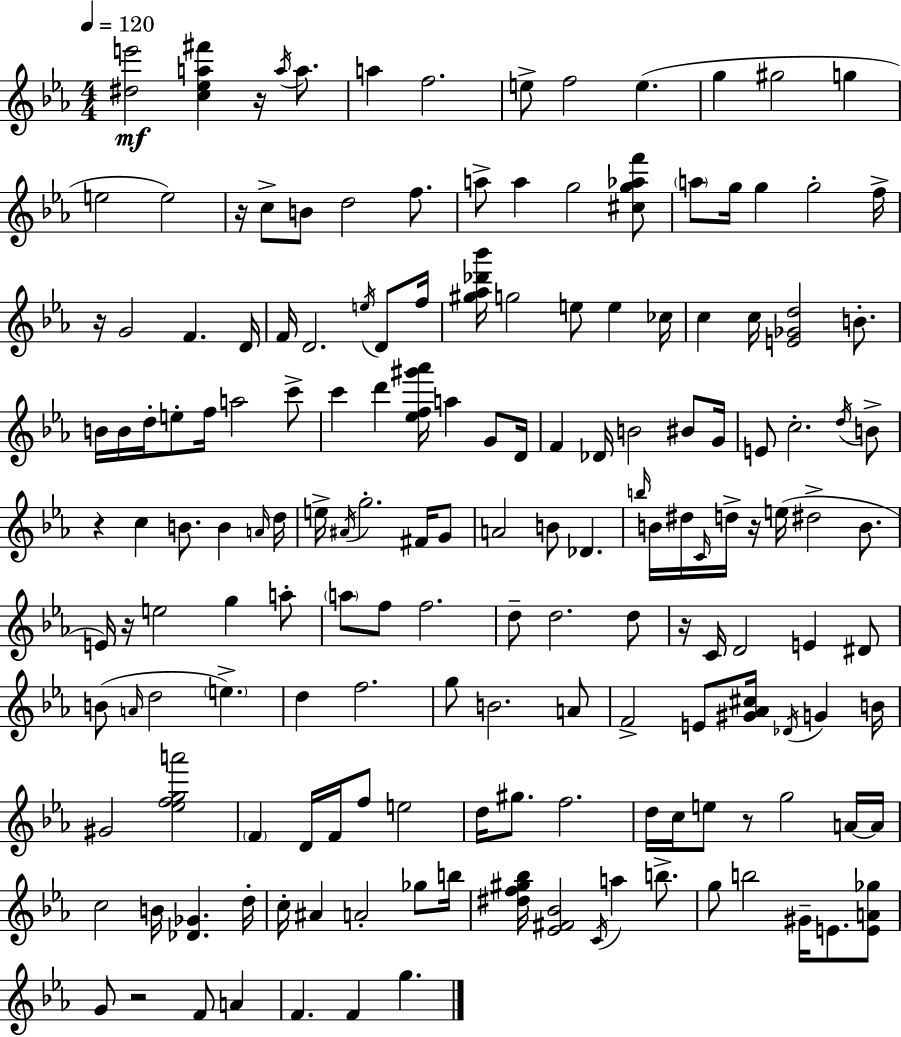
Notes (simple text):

[D#5,E6]/h [C5,Eb5,A5,F#6]/q R/s {A5/s} A5/e. A5/q F5/h. E5/e F5/h E5/q. G5/q G#5/h G5/q E5/h E5/h R/s C5/e B4/e D5/h F5/e. A5/e A5/q G5/h [C#5,G5,Ab5,F6]/e A5/e G5/s G5/q G5/h F5/s R/s G4/h F4/q. D4/s F4/s D4/h. {E5/s} D4/e F5/s [G#5,Ab5,Db6,Bb6]/s G5/h E5/e E5/q Cb5/s C5/q C5/s [E4,Gb4,D5]/h B4/e. B4/s B4/s D5/s E5/e F5/s A5/h C6/e C6/q D6/q [Eb5,F5,G#6,Ab6]/s A5/q G4/e D4/s F4/q Db4/s B4/h B#4/e G4/s E4/e C5/h. {D5/s} B4/e R/q C5/q B4/e. B4/q {A4/s} D5/s E5/s {A#4/s} G5/h. F#4/s G4/e A4/h B4/e Db4/q. {B5/s} B4/s D#5/s {C4/s} D5/s R/s E5/s D#5/h B4/e. E4/s R/s E5/h G5/q A5/e A5/e F5/e F5/h. D5/e D5/h. D5/e R/s C4/s D4/h E4/q D#4/e B4/e {A4/s} D5/h E5/q. D5/q F5/h. G5/e B4/h. A4/e F4/h E4/e [G#4,Ab4,C#5]/s {Db4/s} G4/q B4/s G#4/h [Eb5,F5,G5,A6]/h F4/q D4/s F4/s F5/e E5/h D5/s G#5/e. F5/h. D5/s C5/s E5/e R/e G5/h A4/s A4/s C5/h B4/s [Db4,Gb4]/q. D5/s C5/s A#4/q A4/h Gb5/e B5/s [D#5,F5,G#5,Bb5]/s [Eb4,F#4,Bb4]/h {C4/s} A5/q B5/e. G5/e B5/h G#4/s E4/e. [E4,A4,Gb5]/e G4/e R/h F4/e A4/q F4/q. F4/q G5/q.